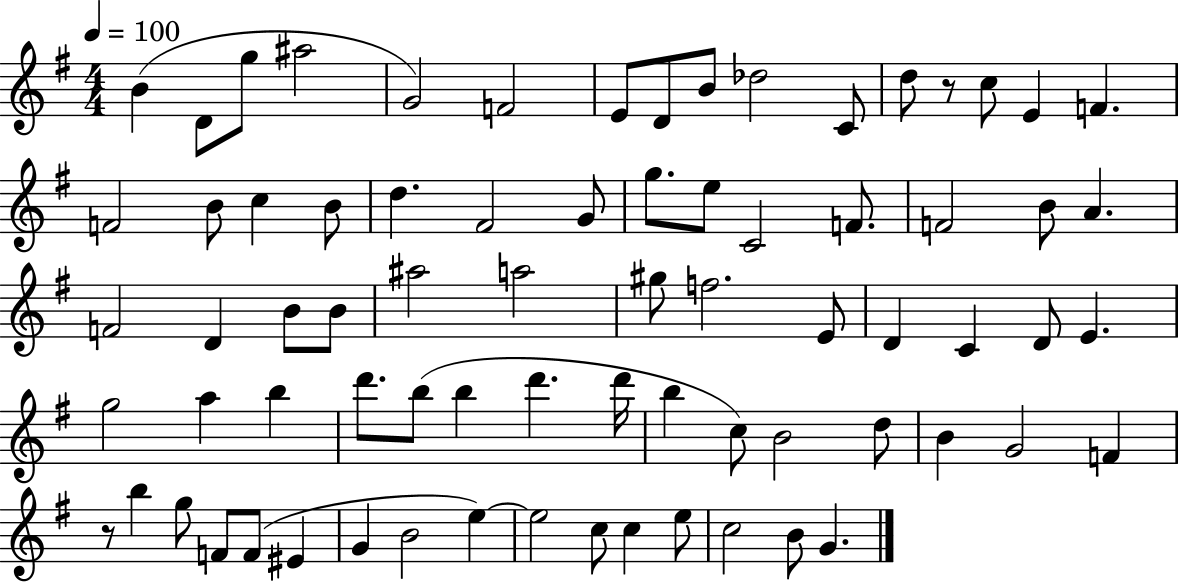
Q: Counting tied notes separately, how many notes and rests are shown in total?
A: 74